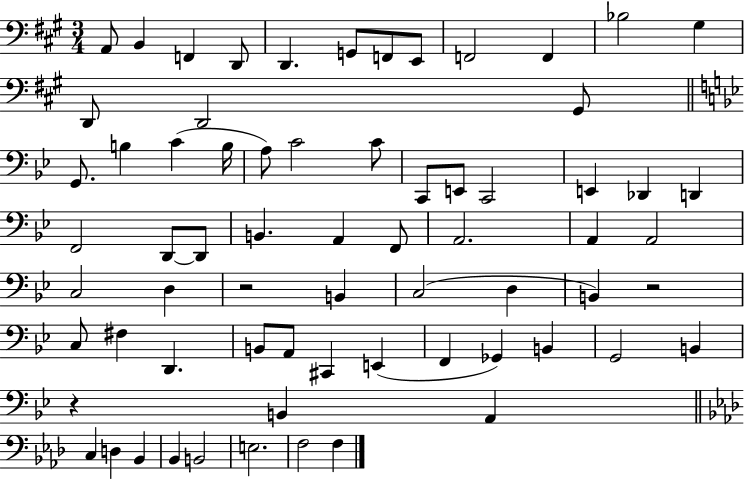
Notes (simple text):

A2/e B2/q F2/q D2/e D2/q. G2/e F2/e E2/e F2/h F2/q Bb3/h G#3/q D2/e D2/h G#2/e G2/e. B3/q C4/q B3/s A3/e C4/h C4/e C2/e E2/e C2/h E2/q Db2/q D2/q F2/h D2/e D2/e B2/q. A2/q F2/e A2/h. A2/q A2/h C3/h D3/q R/h B2/q C3/h D3/q B2/q R/h C3/e F#3/q D2/q. B2/e A2/e C#2/q E2/q F2/q Gb2/q B2/q G2/h B2/q R/q B2/q A2/q C3/q D3/q Bb2/q Bb2/q B2/h E3/h. F3/h F3/q